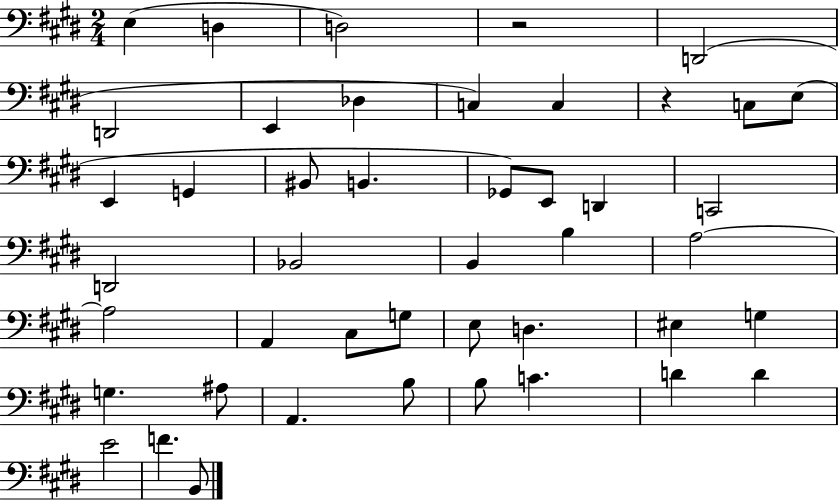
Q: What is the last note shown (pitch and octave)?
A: B2